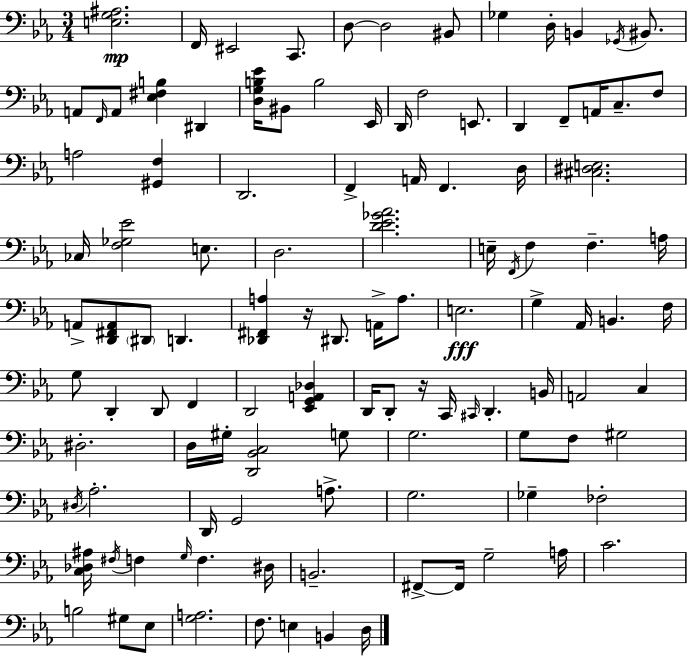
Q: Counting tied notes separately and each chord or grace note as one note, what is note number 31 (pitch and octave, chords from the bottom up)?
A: [G#2,F3]